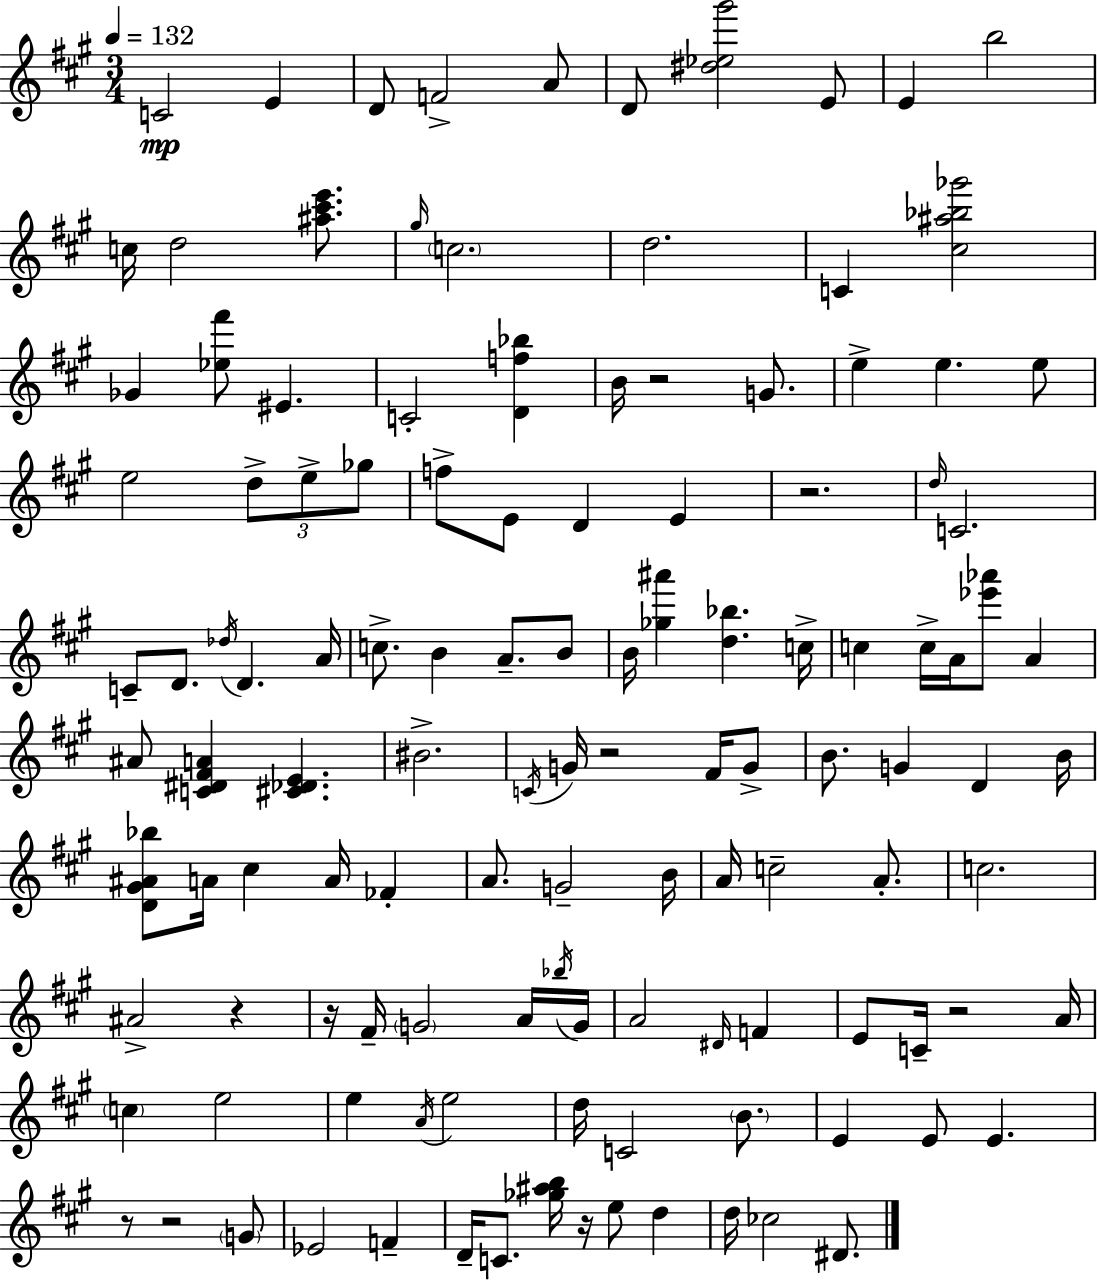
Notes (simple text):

C4/h E4/q D4/e F4/h A4/e D4/e [D#5,Eb5,G#6]/h E4/e E4/q B5/h C5/s D5/h [A#5,C#6,E6]/e. {G#5/s} C5/h. D5/h. C4/q [C#5,A#5,Bb5,Gb6]/h Gb4/q [Eb5,F#6]/e E#4/q. C4/h [D4,F5,Bb5]/q B4/s R/h G4/e. E5/q E5/q. E5/e E5/h 3(D5/e E5/e Gb5/e) F5/e E4/e D4/q E4/q R/h. {D5/s} C4/h. C4/e D4/e. {Db5/s} D4/q. A4/s C5/e. B4/q A4/e. B4/e B4/s [Gb5,A#6]/q [D5,Bb5]/q. C5/s C5/q C5/s A4/s [Eb6,Ab6]/e A4/q A#4/e [C4,D#4,F#4,A4]/q [C#4,Db4,E4]/q. B#4/h. {C4/s} G4/s R/h F#4/s G4/e B4/e. G4/q D4/q B4/s [D4,G#4,A#4,Bb5]/e A4/s C#5/q A4/s Fb4/q A4/e. G4/h B4/s A4/s C5/h A4/e. C5/h. A#4/h R/q R/s F#4/s G4/h A4/s {Bb5/s} G4/s A4/h {D#4/s} F4/q E4/e C4/s R/h A4/s C5/q E5/h E5/q {A4/s} E5/h D5/s C4/h B4/e. E4/q E4/e E4/q. R/e R/h G4/e Eb4/h F4/q D4/s C4/e. [Gb5,A#5,B5]/s R/s E5/e D5/q D5/s Cb5/h D#4/e.